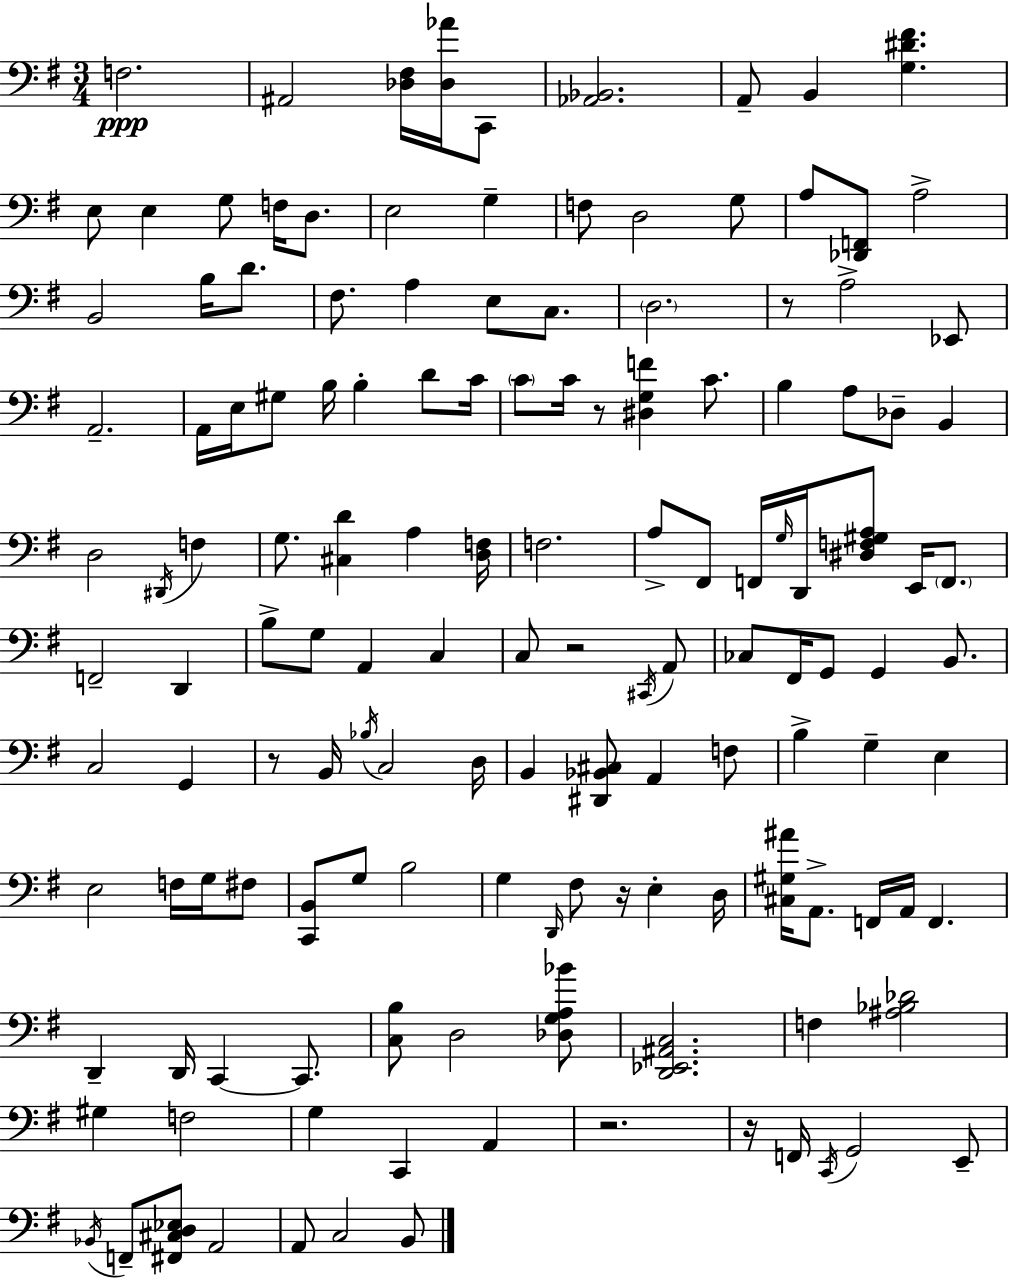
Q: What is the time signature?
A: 3/4